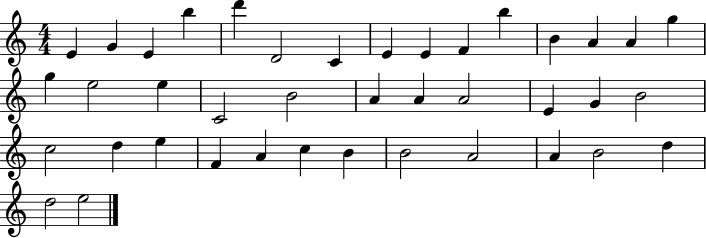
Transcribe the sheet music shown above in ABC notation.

X:1
T:
M:4/4
L:1/8
K:C
E2 G2 E2 b2 | d'2 D4 C2 | E2 E2 F2 b2 | B2 A2 A2 g2 |
g2 e4 e2 | C4 B4 | A2 A2 A4 | E2 G2 B4 |
c4 d2 e2 | F2 A2 c2 B2 | B4 A4 | A2 B4 d2 |
d4 e4 |]